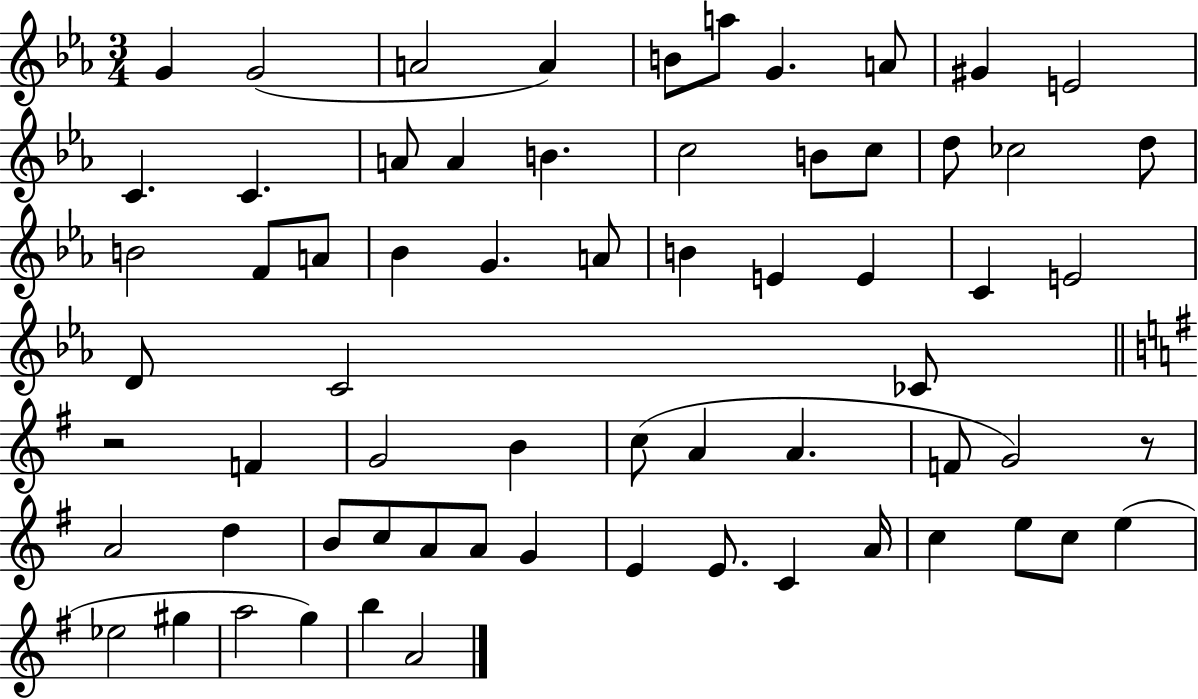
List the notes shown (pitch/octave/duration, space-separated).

G4/q G4/h A4/h A4/q B4/e A5/e G4/q. A4/e G#4/q E4/h C4/q. C4/q. A4/e A4/q B4/q. C5/h B4/e C5/e D5/e Cb5/h D5/e B4/h F4/e A4/e Bb4/q G4/q. A4/e B4/q E4/q E4/q C4/q E4/h D4/e C4/h Cb4/e R/h F4/q G4/h B4/q C5/e A4/q A4/q. F4/e G4/h R/e A4/h D5/q B4/e C5/e A4/e A4/e G4/q E4/q E4/e. C4/q A4/s C5/q E5/e C5/e E5/q Eb5/h G#5/q A5/h G5/q B5/q A4/h